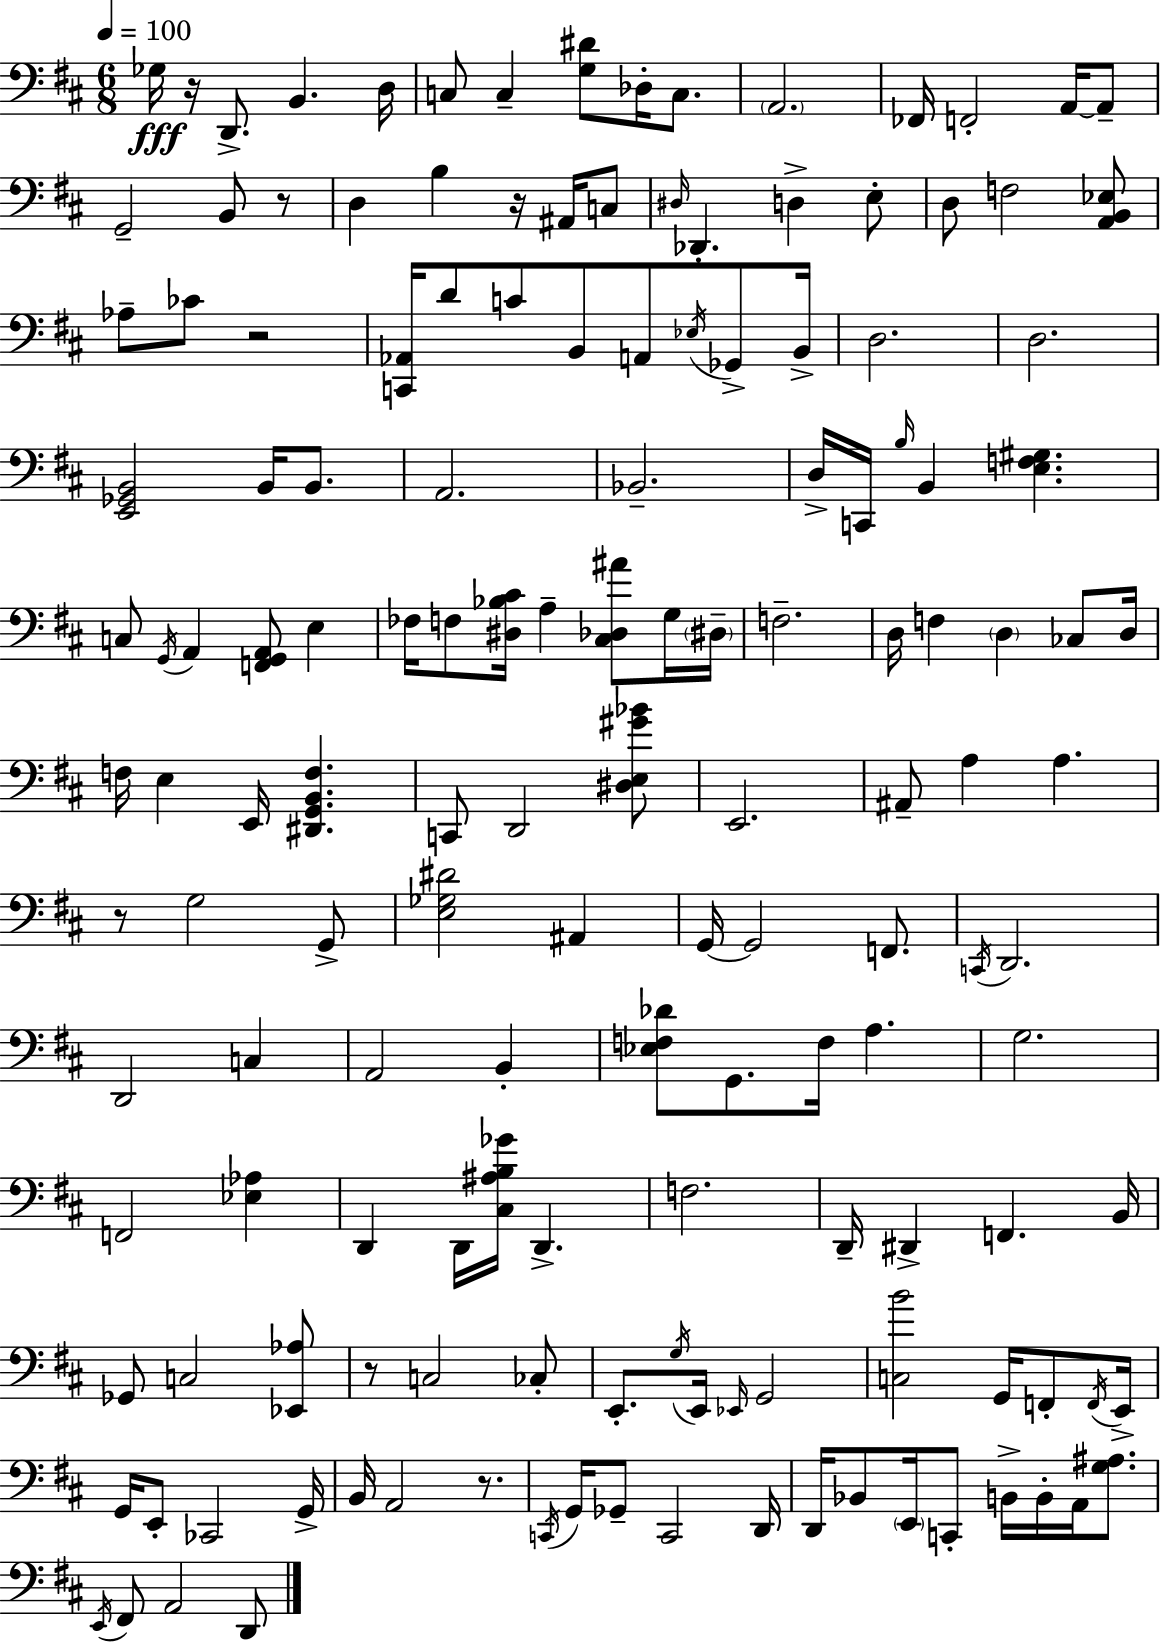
X:1
T:
M:6/8
L:1/8
Q:1/4=100
K:D clef=bass
!fff!_G,/2 z/2 !accent!D,,3/2 B,,3 D,/2 | =C, !tenuto!=C,2 [G,^D] ._D,/2 =C,3/2 | A,,6 | _F,,/2 .=F,,4 A,,/2- !tenuto!A,, |
!tenuto!G,,4 B,, z | D,2 B,2 z/2 ^A,,/2 =C, | {^D,/2} ._D,,3 !accent!=D,2 .E, | D, =F,4 [A,,B,,_E,] |
!tenuto!_A, _C z4 | [=C,,_A,,]/2 D =C B,, =A,, {/_E,/2} !accent!_G,, !accent!B,,/2 | D,6 | D,6 |
[E,,_G,,B,,]4 B,,/2 B,,3/2 | A,,6 | !tenuto!_B,,6 | !accent!D,/2 =C,,/2 {B,/2} B,,2 [E,=F,^G,]3 |
=C, {/G,,/2} A,,2 [=F,,G,,A,,] E,2 | _F,/2 =F, [^D,_B,C]/2 !tenuto!A,2 [C,_D,^A] G,/2 !tenuto!^D,/2 | !tenuto!=F,6 | D,/2 =F,2 D,2 _C, D,/2 |
=F,/2 E,2 E,,/2 [^D,,G,,B,,=F,]3 | =C,, D,,4 [^D,E,^G_B] | E,,6 | !tenuto!^A,, =A,2 =A,3 |
z G,4 !accent!G,, | [E,_G,^D]4 ^A,,2 | G,,/2- G,,4 =F,,3/2 | {/=C,,/2} D,,6 |
D,,4 =C,2 | A,,4 .B,,2 | [_E,=F,_D] G,,3/2 =F,/2 A,3 | G,6 |
=F,,4 [_E,_A,]2 | D,,2 D,,/2 [C,^A,B,_G]/2 !accent!D,,3 | =F,6 | !tenuto!D,,/2 !accent!^D,,2 =F,,3 B,,/2 |
_G,, =C,4 [_E,,_A,] | z =C,4 ._C, | .E,,3/2 {/G,/2} E,,/2 {_E,,/2} G,,4 | [=C,B]4 G,,/2 .=F,, {/=F,,/2} !accent!E,,/2 |
G,,/2 .E,, _C,,4 !accent!G,,/2 | B,,/2 A,,4 z3/2 | {/=C,,/2} G,,/2 !tenuto!_G,, =C,,4 D,,/2 | D,,/2 _B,, E,,/2 .=C,, !accent!=B,,/2 .=B,,/2 A,,/2 [G,^A,]3/2 |
{/E,,/2} F,, A,,4 D,, |]